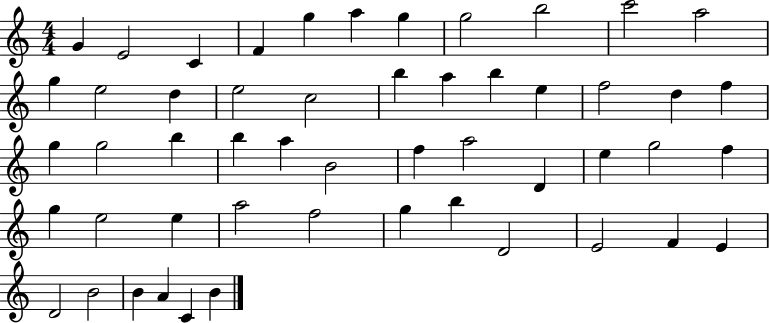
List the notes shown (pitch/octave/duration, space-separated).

G4/q E4/h C4/q F4/q G5/q A5/q G5/q G5/h B5/h C6/h A5/h G5/q E5/h D5/q E5/h C5/h B5/q A5/q B5/q E5/q F5/h D5/q F5/q G5/q G5/h B5/q B5/q A5/q B4/h F5/q A5/h D4/q E5/q G5/h F5/q G5/q E5/h E5/q A5/h F5/h G5/q B5/q D4/h E4/h F4/q E4/q D4/h B4/h B4/q A4/q C4/q B4/q